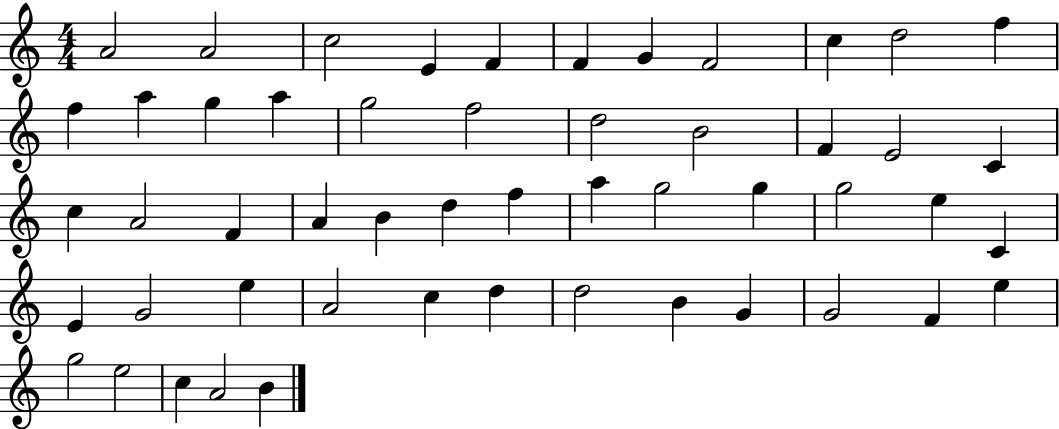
X:1
T:
M:4/4
L:1/8
K:C
A4 A4 | c4 E2 F2 | F2 G2 F4 | c2 d4 f2 |
f2 a2 g2 a2 | g4 f4 | d4 B4 | F2 E4 C2 |
c2 A4 F2 | A2 B2 d2 f2 | a2 g4 g2 | g4 e2 C2 |
E2 G4 e2 | A4 c2 d2 | d4 B2 G2 | G4 F2 e2 |
g4 e4 | c2 A4 B2 |]